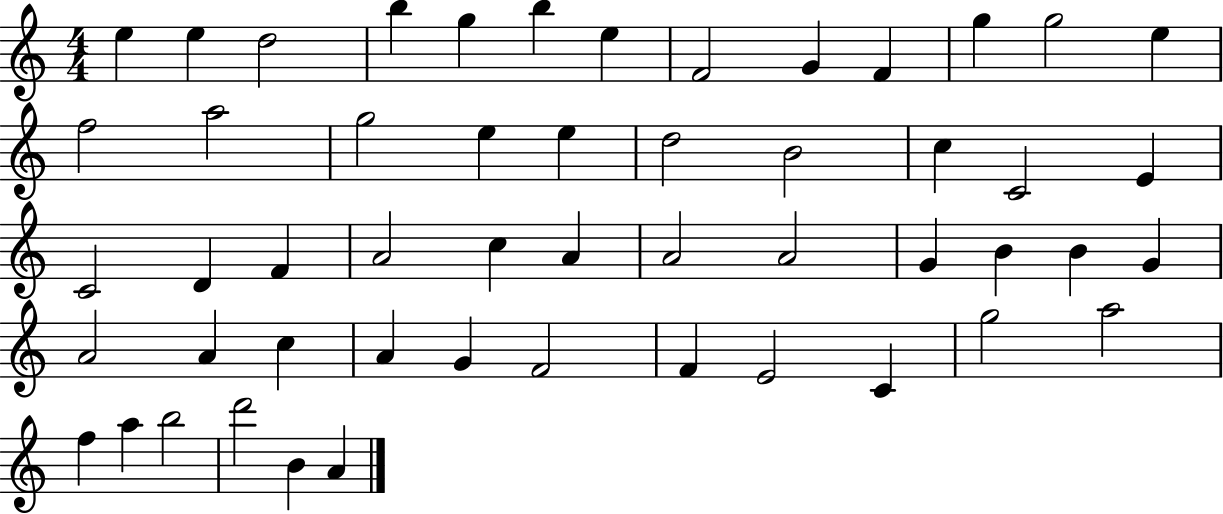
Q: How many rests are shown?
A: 0